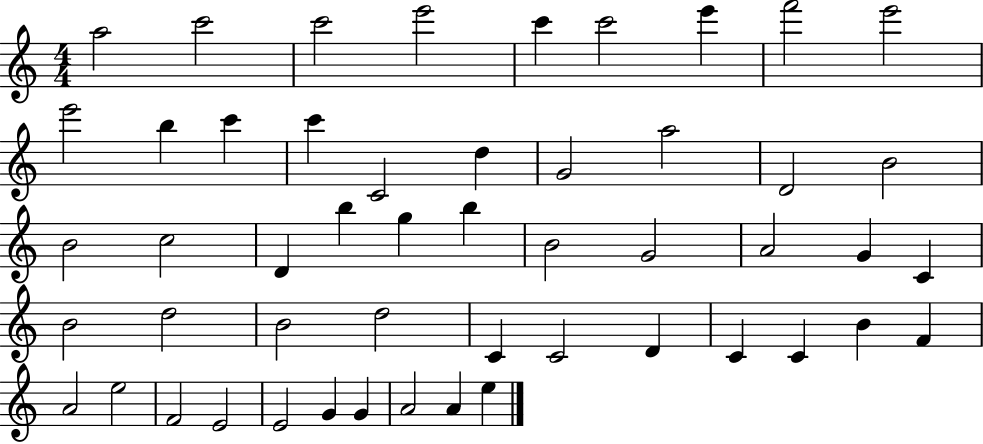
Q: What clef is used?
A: treble